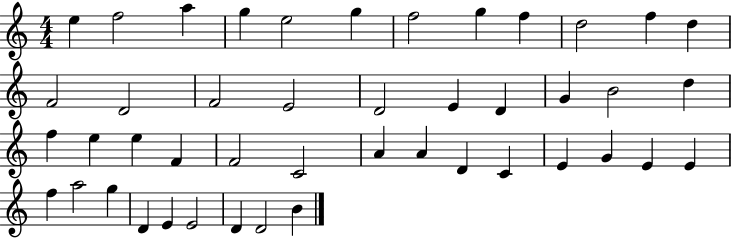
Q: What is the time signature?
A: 4/4